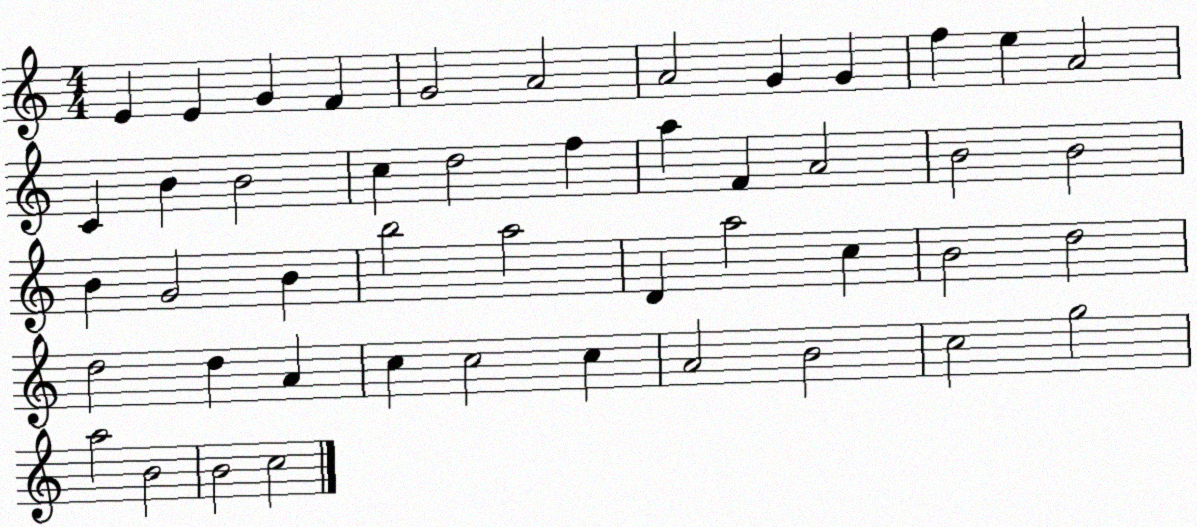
X:1
T:
M:4/4
L:1/8
K:C
E2 E2 G2 F2 | G4 A4 | A4 G2 G2 | f2 e2 A4 |
C2 B2 B4 | c2 d4 f2 | a2 F2 A4 | B4 B4 |
B2 G4 B2 | b4 a4 | D2 a4 c2 | B4 d4 |
d4 d2 A2 | c2 c4 c2 | A4 B4 | c4 g4 |
a4 B4 | B4 c4 |]